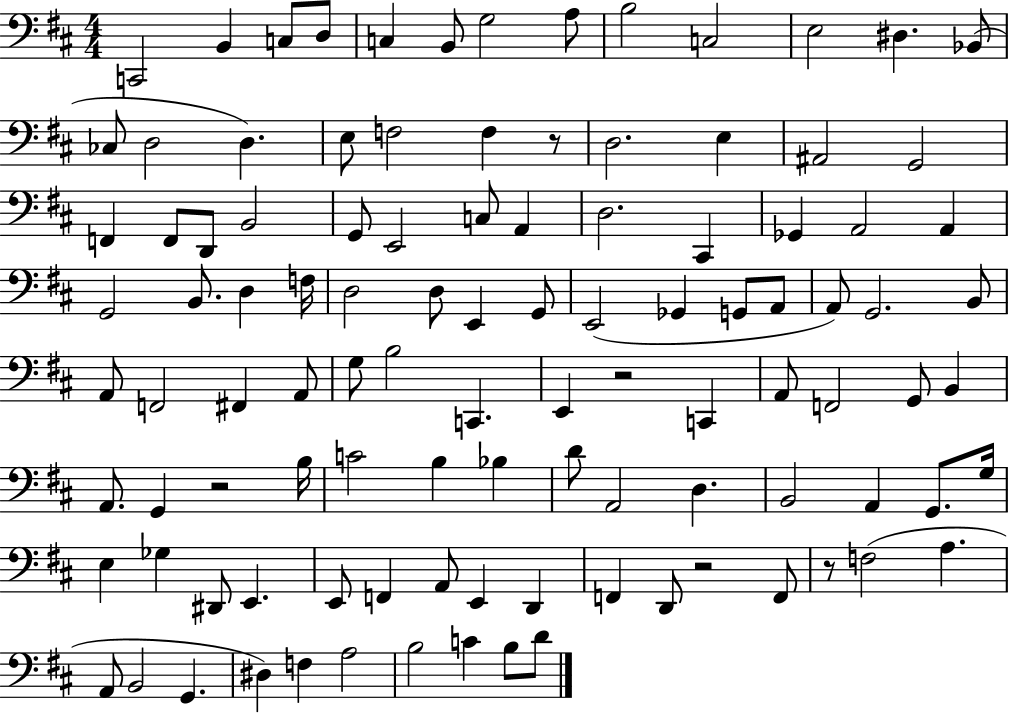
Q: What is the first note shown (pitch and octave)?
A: C2